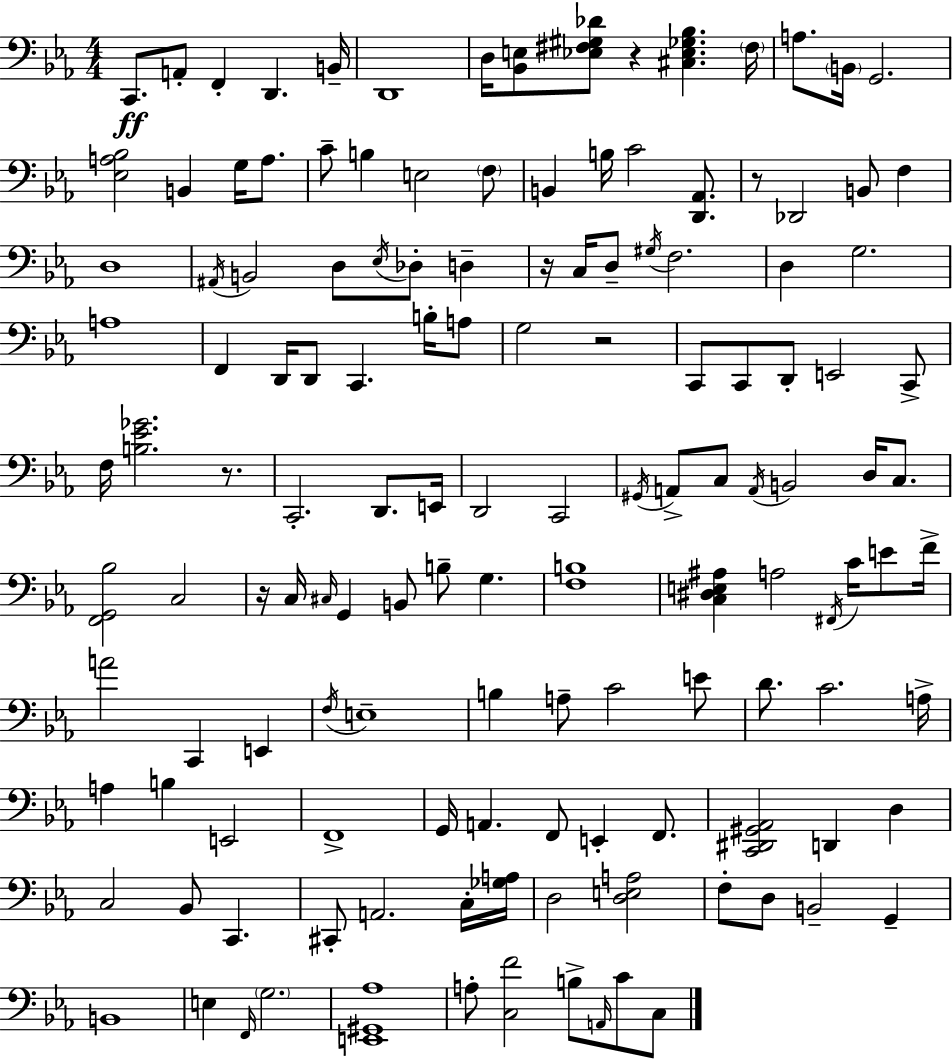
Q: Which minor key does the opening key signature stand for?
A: C minor